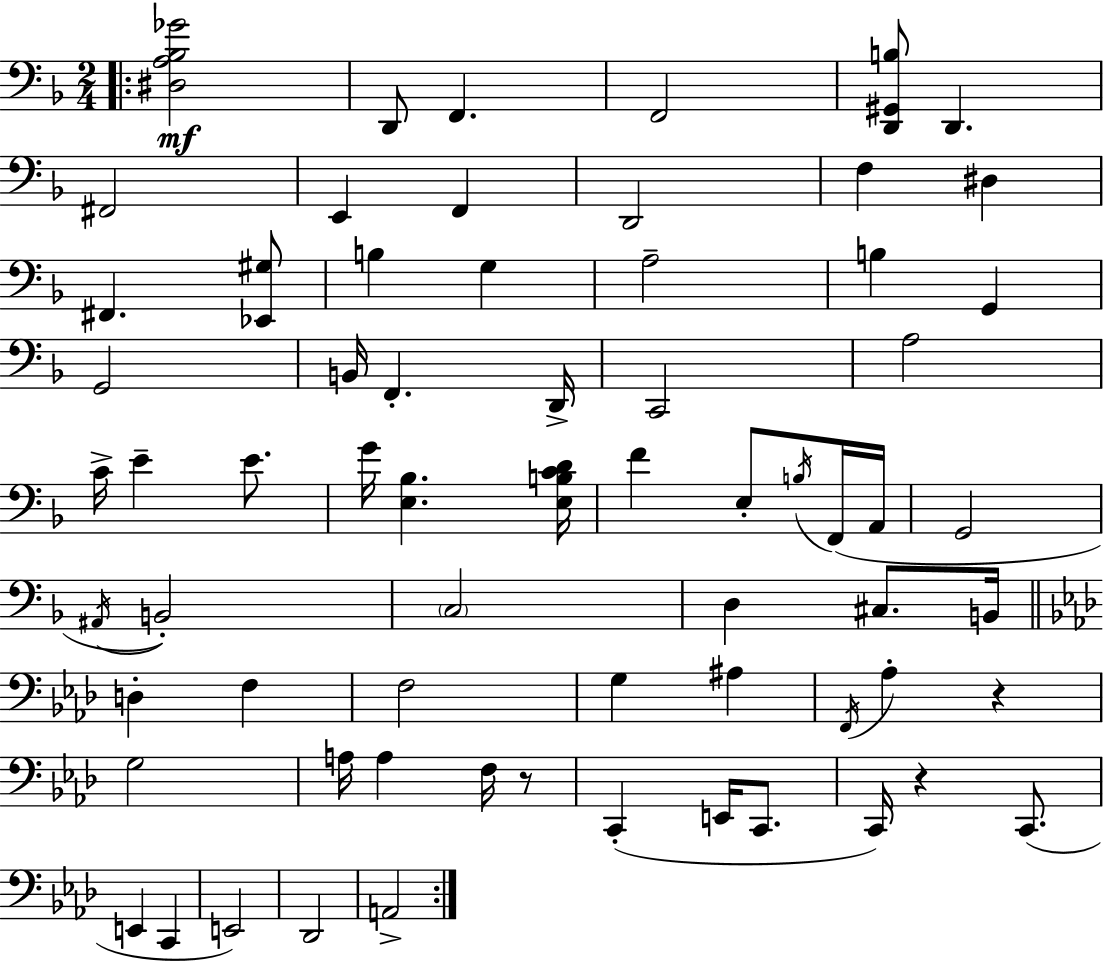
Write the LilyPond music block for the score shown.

{
  \clef bass
  \numericTimeSignature
  \time 2/4
  \key d \minor
  \repeat volta 2 { \bar ".|:" <dis a bes ges'>2\mf | d,8 f,4. | f,2 | <d, gis, b>8 d,4. | \break fis,2 | e,4 f,4 | d,2 | f4 dis4 | \break fis,4. <ees, gis>8 | b4 g4 | a2-- | b4 g,4 | \break g,2 | b,16 f,4.-. d,16-> | c,2 | a2 | \break c'16-> e'4-- e'8. | g'16 <e bes>4. <e b c' d'>16 | f'4 e8-. \acciaccatura { b16 }( f,16 a,16 | g,2 | \break \acciaccatura { ais,16 } b,2-.) | \parenthesize c2 | d4 cis8. b,16 | \bar "||" \break \key aes \major d4-. f4 | f2 | g4 ais4 | \acciaccatura { f,16 } aes4-. r4 | \break g2 | a16 a4 f16 r8 | c,4-.( e,16 c,8. | c,16) r4 c,8.( | \break e,4 c,4 | e,2) | des,2 | a,2-> | \break }
}